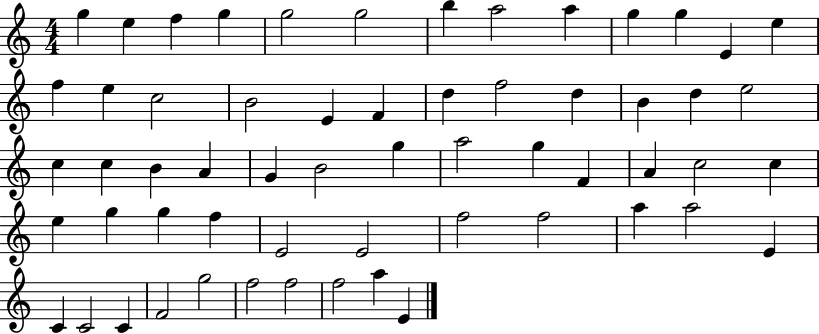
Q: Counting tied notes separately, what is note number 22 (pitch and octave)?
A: D5